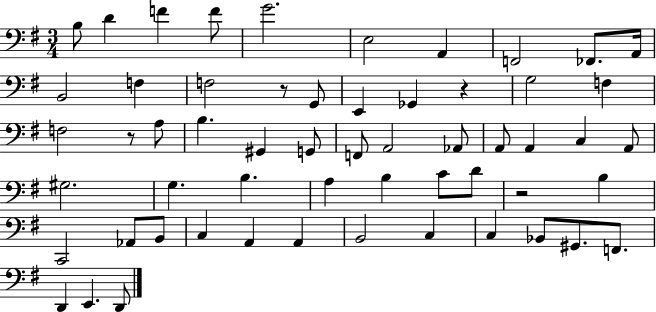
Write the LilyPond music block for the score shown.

{
  \clef bass
  \numericTimeSignature
  \time 3/4
  \key g \major
  b8 d'4 f'4 f'8 | g'2. | e2 a,4 | f,2 fes,8. a,16 | \break b,2 f4 | f2 r8 g,8 | e,4 ges,4 r4 | g2 f4 | \break f2 r8 a8 | b4. gis,4 g,8 | f,8 a,2 aes,8 | a,8 a,4 c4 a,8 | \break gis2. | g4. b4. | a4 b4 c'8 d'8 | r2 b4 | \break c,2 aes,8 b,8 | c4 a,4 a,4 | b,2 c4 | c4 bes,8 gis,8. f,8. | \break d,4 e,4. d,8 | \bar "|."
}